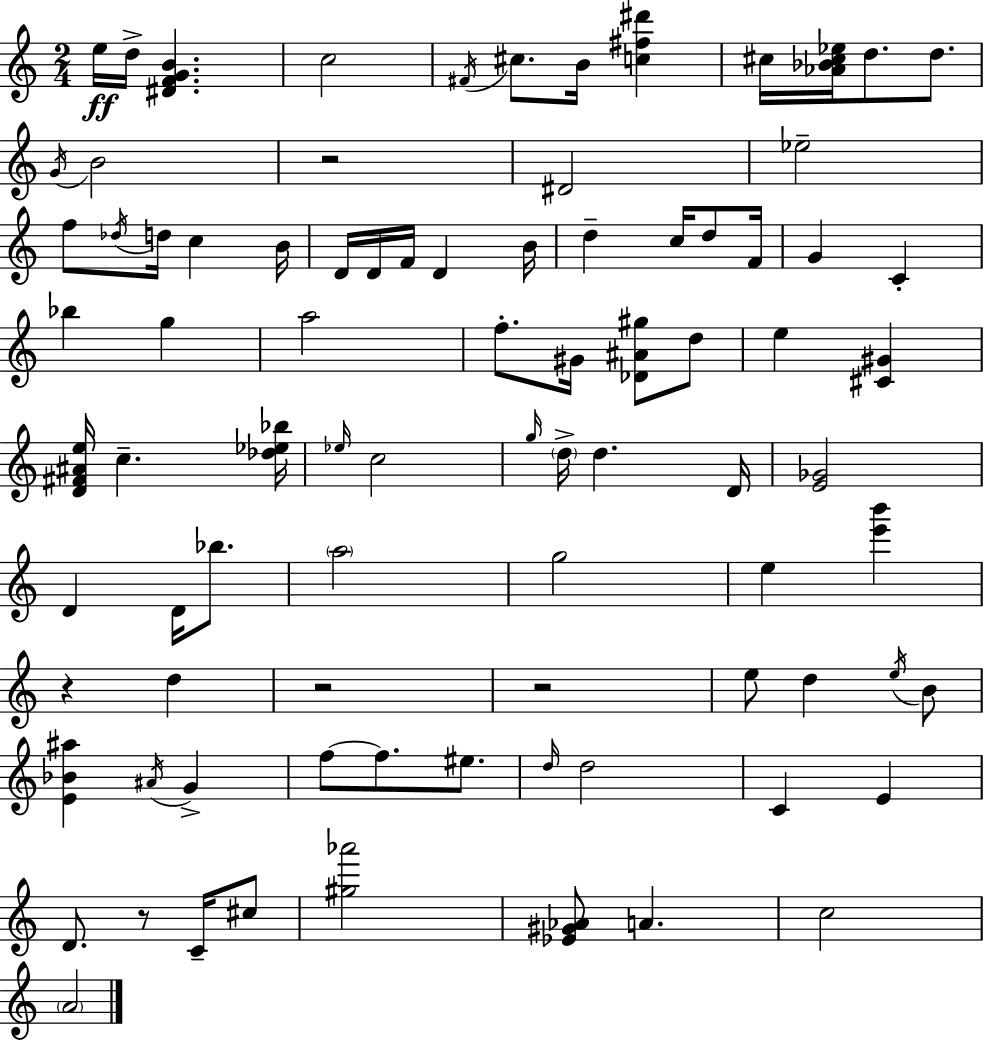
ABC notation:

X:1
T:
M:2/4
L:1/8
K:C
!ff!e/2 !accent!d/2 [^DFGB]3 | c4 | {/^F/2} ^c3/2 B/2 [=c^f^d']2 | ^c/2 [_A_B^c_e]/2 d3/2 d3/2 |
{/G/2} B4 | z4 | ^D4 | !tenuto!_e4 |
f {/_d/2} =d/2 c2 B/2 | D/2 D/2 F/2 D2 B/2 | !tenuto!d2 c/2 d F/2 | G2 .C2 |
_b2 g2 | a4 | .f3/2 ^G/2 [_D^A^g] =d | e2 [^C^G]2 |
[D^F^Ae]/2 !tenuto!c3 [_d_e_b]/2 | {_e/2} c4 | {g/2} !accent!d/2 d3 D/2 | [E_G]4 |
D2 D/2 _b3/2 | a4 | g4 | e2 [e'b']2 |
z2 d2 | z4 | z4 | e d2 {/e/2} B |
[E_B^a]2 {/^A/2} !accent!G2 | f- f3/2 ^e3/2 | {d/2} d4 | C2 E2 |
D3/2 z !tenuto!C/2 ^c | [^g_a']4 | [_E^G_A] =A3 | c4 |
A4 |]